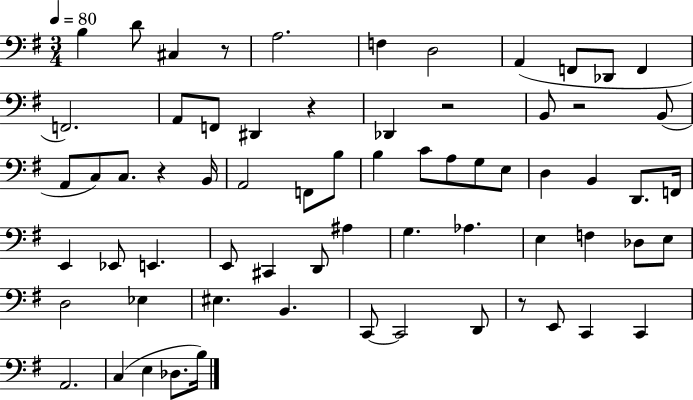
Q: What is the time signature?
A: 3/4